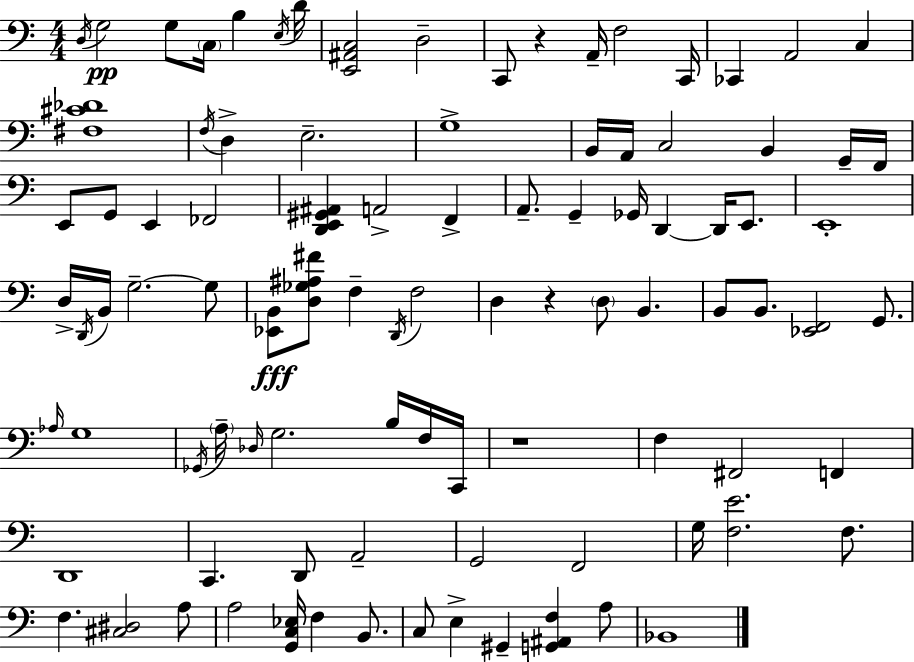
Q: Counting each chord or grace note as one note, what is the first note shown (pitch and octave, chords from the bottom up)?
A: D3